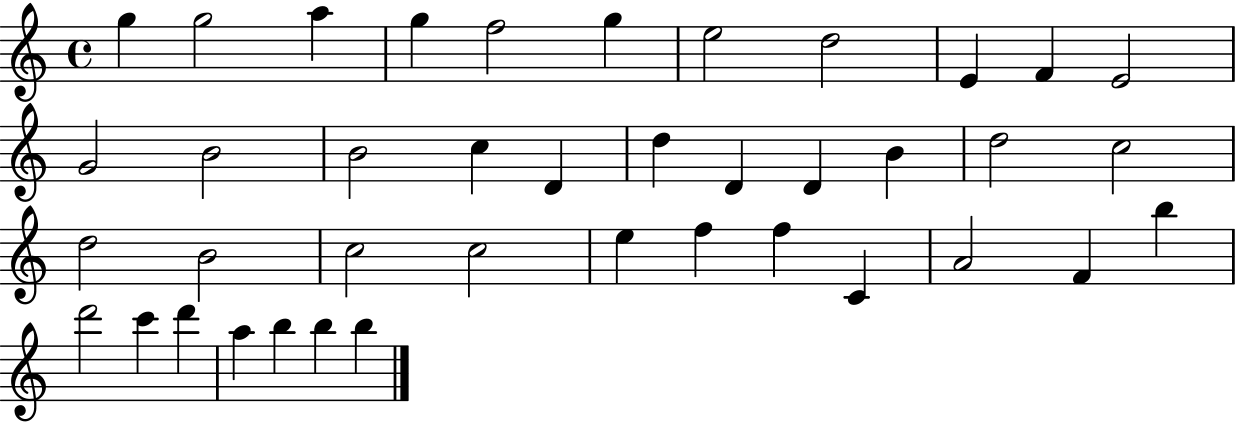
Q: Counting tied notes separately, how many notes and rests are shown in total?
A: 40